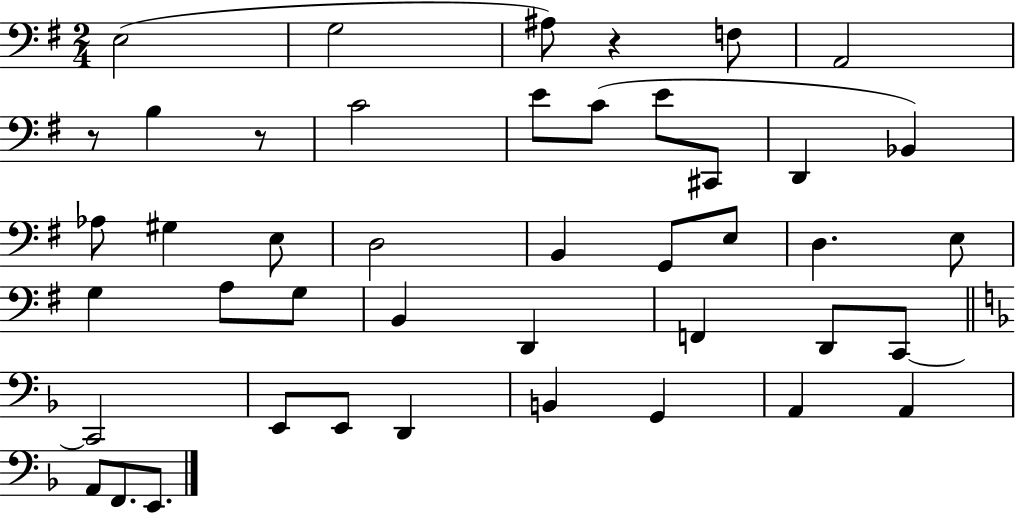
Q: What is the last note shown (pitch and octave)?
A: E2